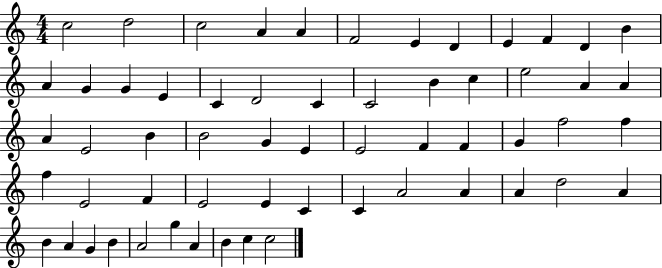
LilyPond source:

{
  \clef treble
  \numericTimeSignature
  \time 4/4
  \key c \major
  c''2 d''2 | c''2 a'4 a'4 | f'2 e'4 d'4 | e'4 f'4 d'4 b'4 | \break a'4 g'4 g'4 e'4 | c'4 d'2 c'4 | c'2 b'4 c''4 | e''2 a'4 a'4 | \break a'4 e'2 b'4 | b'2 g'4 e'4 | e'2 f'4 f'4 | g'4 f''2 f''4 | \break f''4 e'2 f'4 | e'2 e'4 c'4 | c'4 a'2 a'4 | a'4 d''2 a'4 | \break b'4 a'4 g'4 b'4 | a'2 g''4 a'4 | b'4 c''4 c''2 | \bar "|."
}